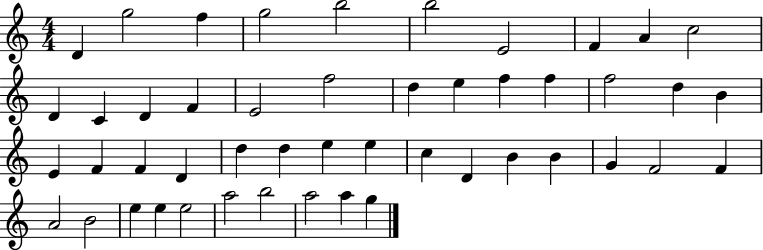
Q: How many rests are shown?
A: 0